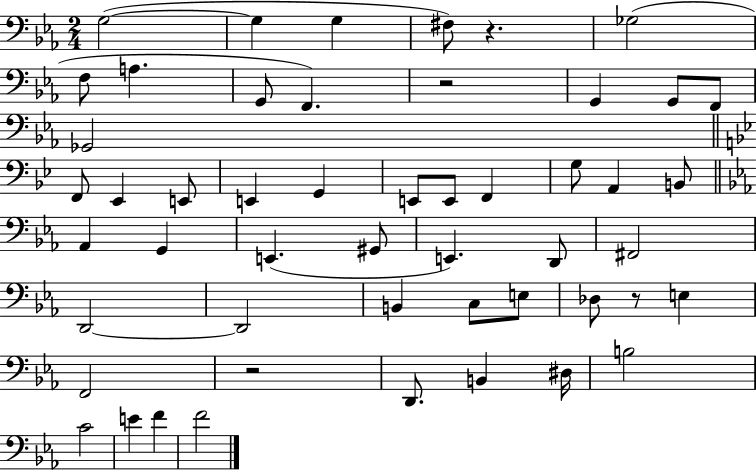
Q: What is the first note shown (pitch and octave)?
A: G3